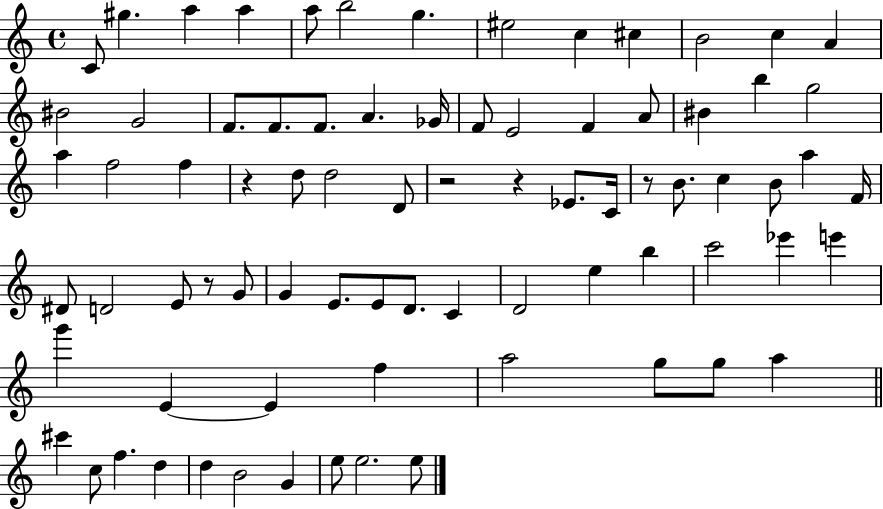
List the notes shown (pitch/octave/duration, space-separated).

C4/e G#5/q. A5/q A5/q A5/e B5/h G5/q. E#5/h C5/q C#5/q B4/h C5/q A4/q B#4/h G4/h F4/e. F4/e. F4/e. A4/q. Gb4/s F4/e E4/h F4/q A4/e B#4/q B5/q G5/h A5/q F5/h F5/q R/q D5/e D5/h D4/e R/h R/q Eb4/e. C4/s R/e B4/e. C5/q B4/e A5/q F4/s D#4/e D4/h E4/e R/e G4/e G4/q E4/e. E4/e D4/e. C4/q D4/h E5/q B5/q C6/h Eb6/q E6/q G6/q E4/q E4/q F5/q A5/h G5/e G5/e A5/q C#6/q C5/e F5/q. D5/q D5/q B4/h G4/q E5/e E5/h. E5/e